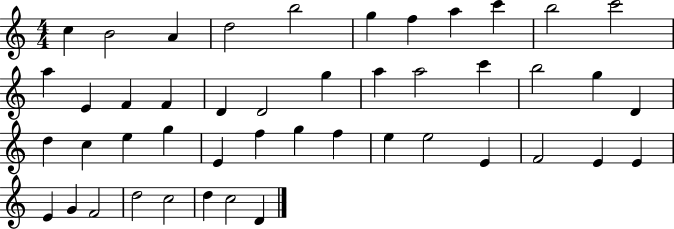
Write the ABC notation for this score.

X:1
T:
M:4/4
L:1/8
K:C
c2 B4 A2 | d4 b4 | g2 f2 a2 c'2 | b4 c'4 |
a2 E2 F2 F2 | D2 D4 g2 | a2 a4 c'2 | b4 g2 D2 |
d2 c2 e2 g2 | E2 f2 g2 f2 | e2 e4 E2 | F4 E2 E2 |
E2 G2 F4 | d4 c4 | d2 c4 D2 |]